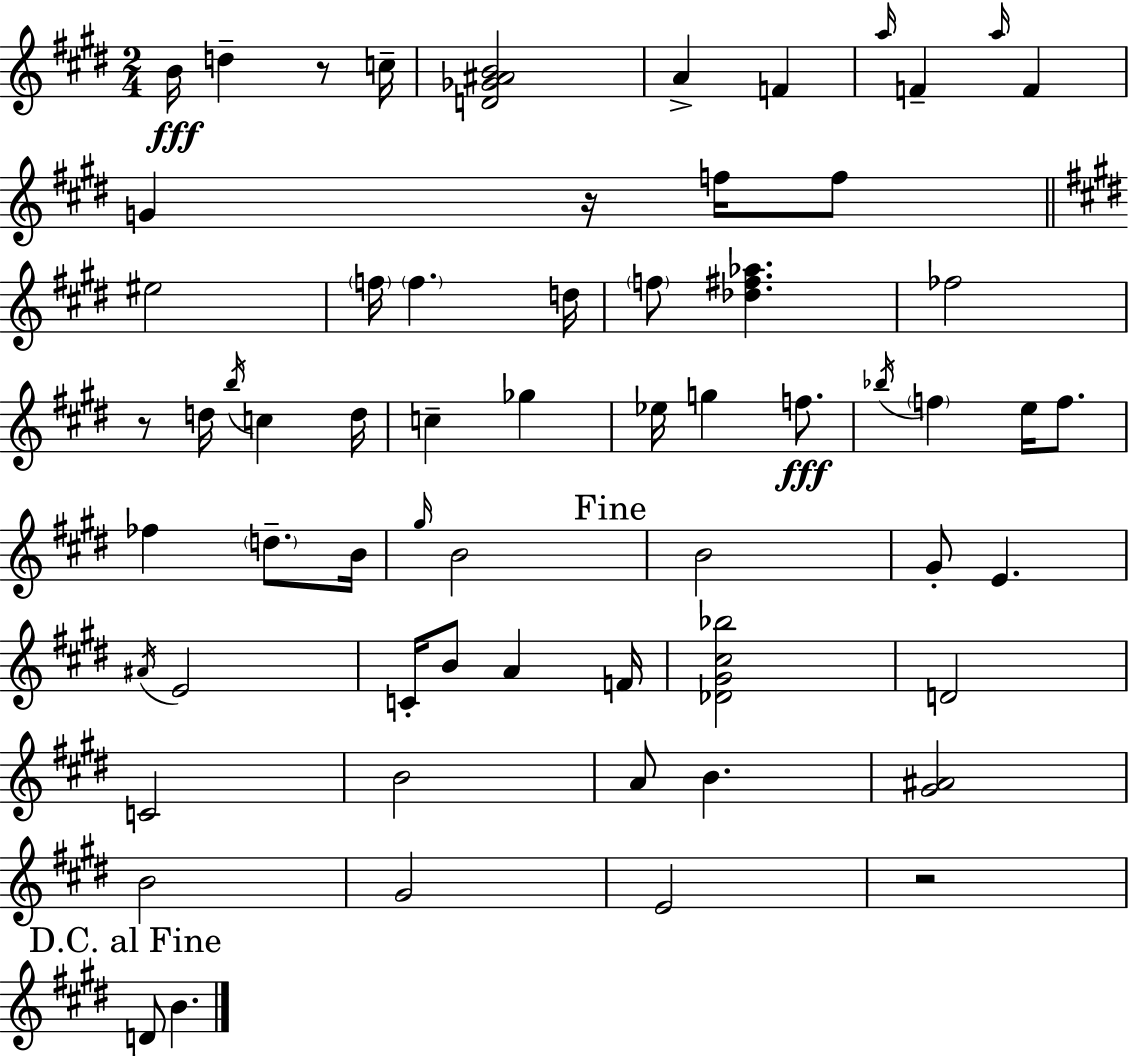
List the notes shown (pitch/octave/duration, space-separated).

B4/s D5/q R/e C5/s [D4,Gb4,A#4,B4]/h A4/q F4/q {A5/s} F4/q {A5/s} F4/q G4/q R/s F5/s F5/e E#5/h F5/s F5/q. D5/s F5/e [Db5,F#5,Ab5]/q. Fb5/h R/e D5/s {B5/s} C5/q D5/s C5/q Gb5/q Eb5/s G5/q F5/e. {Bb5/s} F5/q E5/s F5/e. Fb5/q D5/e. B4/s {G#5/s} B4/h B4/h G#4/e E4/q. {A#4/s} E4/h C4/s B4/e A4/q F4/s [Db4,G#4,C#5,Bb5]/h D4/h C4/h B4/h A4/e B4/q. [G#4,A#4]/h B4/h G#4/h E4/h R/h D4/e B4/q.